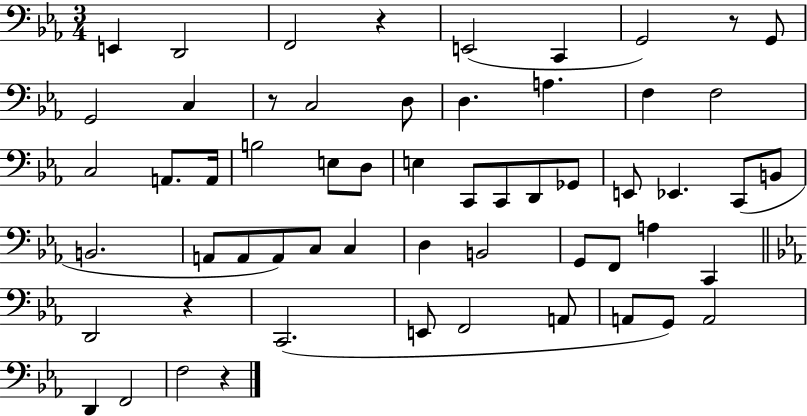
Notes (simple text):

E2/q D2/h F2/h R/q E2/h C2/q G2/h R/e G2/e G2/h C3/q R/e C3/h D3/e D3/q. A3/q. F3/q F3/h C3/h A2/e. A2/s B3/h E3/e D3/e E3/q C2/e C2/e D2/e Gb2/e E2/e Eb2/q. C2/e B2/e B2/h. A2/e A2/e A2/e C3/e C3/q D3/q B2/h G2/e F2/e A3/q C2/q D2/h R/q C2/h. E2/e F2/h A2/e A2/e G2/e A2/h D2/q F2/h F3/h R/q